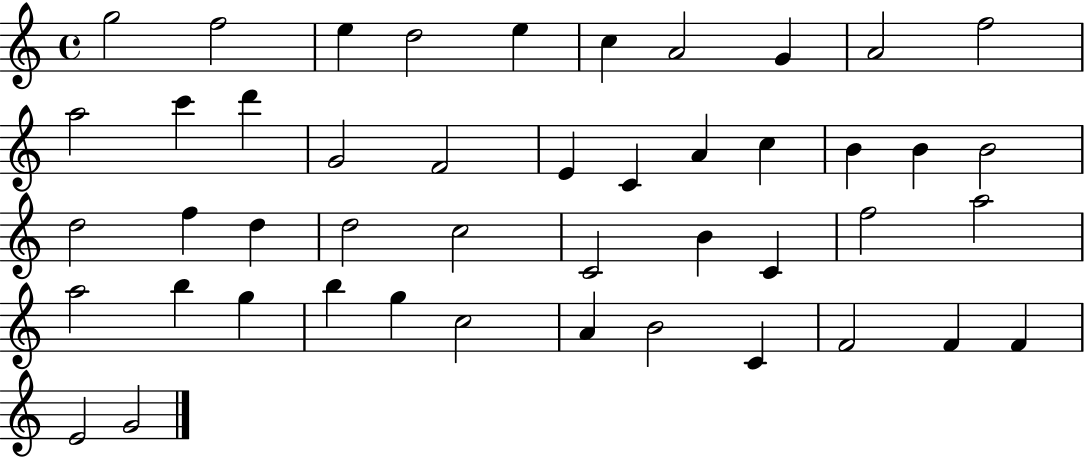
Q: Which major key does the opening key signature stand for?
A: C major